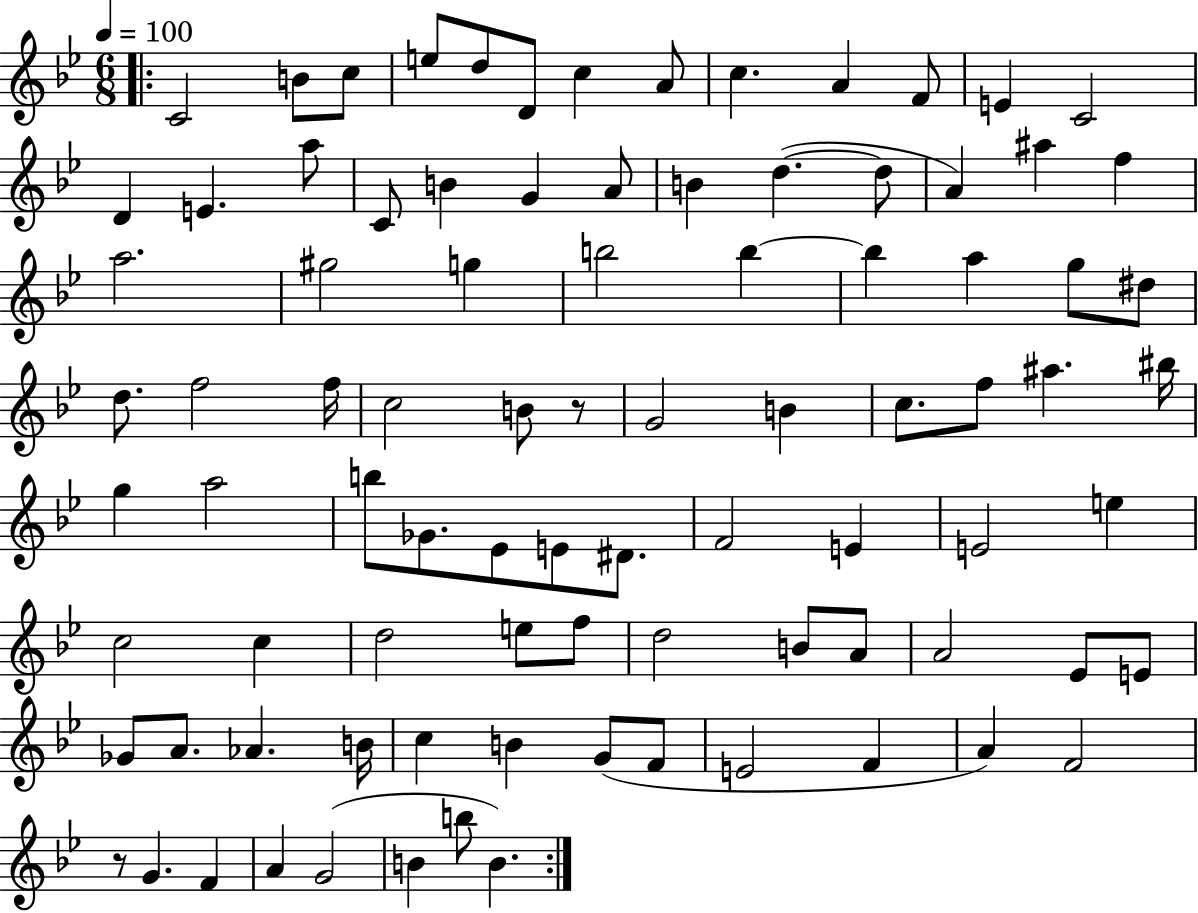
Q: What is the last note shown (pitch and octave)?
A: B4